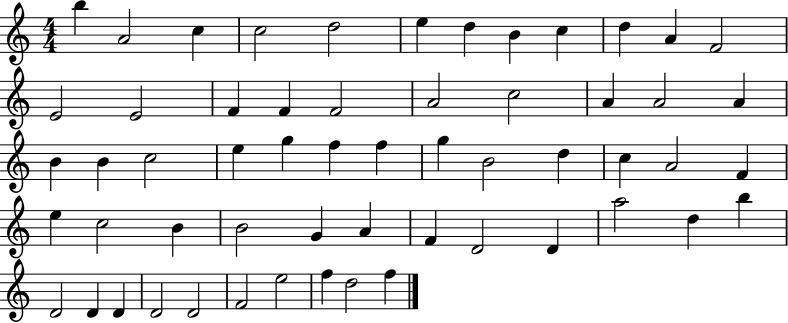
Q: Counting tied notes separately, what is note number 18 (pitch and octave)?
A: A4